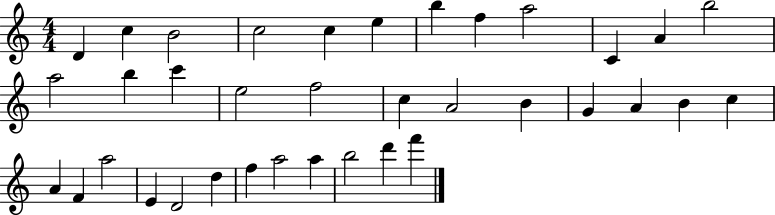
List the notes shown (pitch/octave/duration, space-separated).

D4/q C5/q B4/h C5/h C5/q E5/q B5/q F5/q A5/h C4/q A4/q B5/h A5/h B5/q C6/q E5/h F5/h C5/q A4/h B4/q G4/q A4/q B4/q C5/q A4/q F4/q A5/h E4/q D4/h D5/q F5/q A5/h A5/q B5/h D6/q F6/q